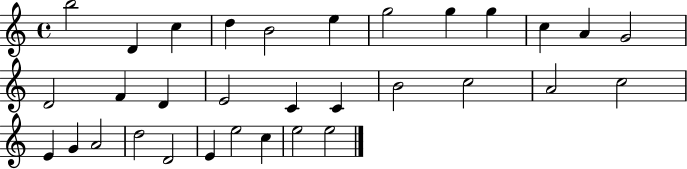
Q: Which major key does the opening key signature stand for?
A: C major